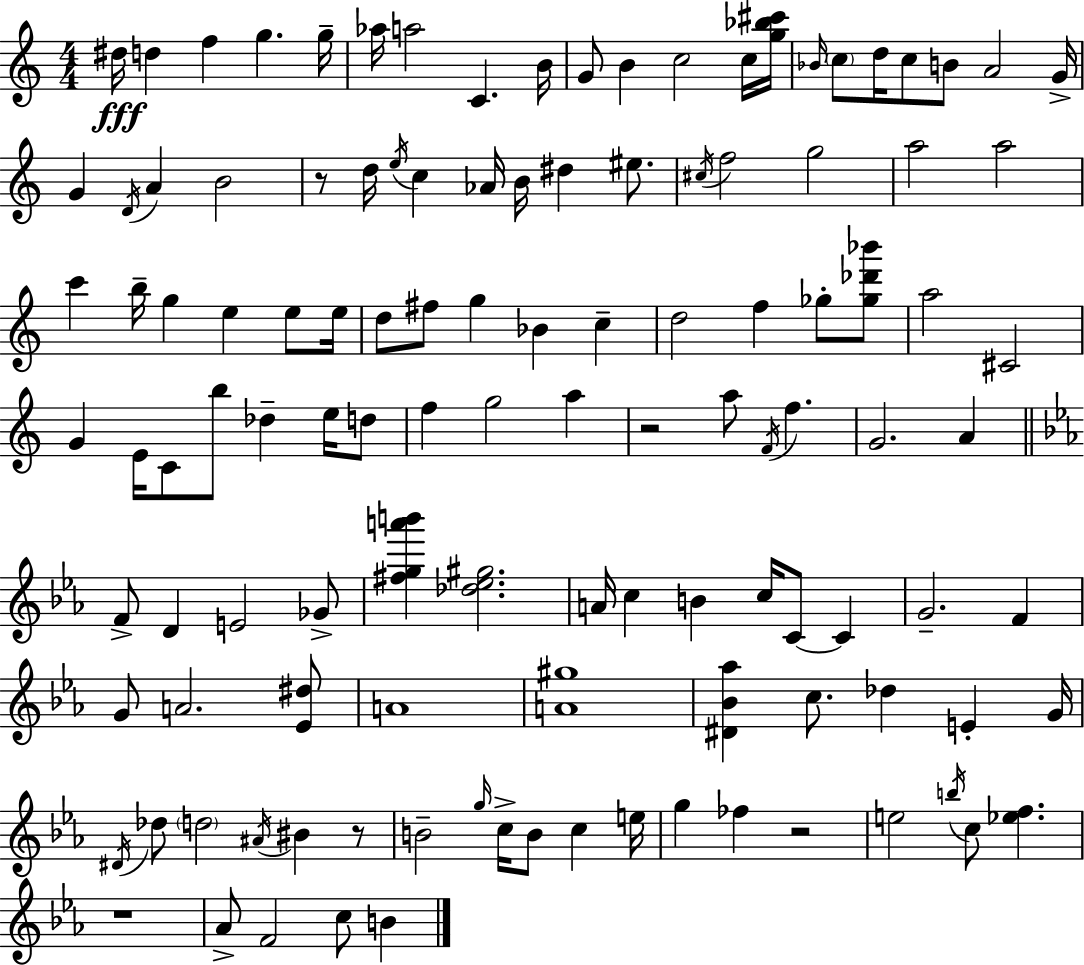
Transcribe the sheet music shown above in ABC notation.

X:1
T:
M:4/4
L:1/8
K:C
!fff!^d/2 =d2 f2 g3 !tenuto!g/2 | _a/2 =a4 C3 B/2 | G B2 c4 c/2 [g_b^c']/2 | {_B/2} c d/2 c =B A4 !accent!G/2 |
G2 {/D/2} A2 B4 | z d/2 {/e/2} c2 _A/2 B/2 ^d2 ^e3/2 | {/^c/2} f4 g4 | a4 a4 |
c'2 !tenuto!b/2 g2 e2 e e/2 | d ^f g2 _B2 !tenuto!c2 | d4 f2 ._g [_g_d'_b'] | a4 ^C4 |
G2 E/2 C b !tenuto!_d2 e/2 =d | f2 g4 a2 | z4 a {/F/2} f3 | G6 A2 ||
K:Eb
!accent!F D2 =E4 !accent!_G | [^fg=a'=b']2 [_de^g]6 | =A/2 c2 =B2 c/2 C- C2 | !tenuto!G6 F2 |
G =A6 [E^d] | =A8 | [=A^g]8 | [^DBa]2 c3/2 _d2 .=E2 G/2 |
{/^D/2} _d =d4 {/^A/2} ^B2 z | !tenuto!=B4 {g/2} !accent!c/2 =B c2 =e/2 | g2 _f2 z4 | =e4 {/=b/2} c [_ef]3 |
z8 | !accent!A F4 c =B2 |]